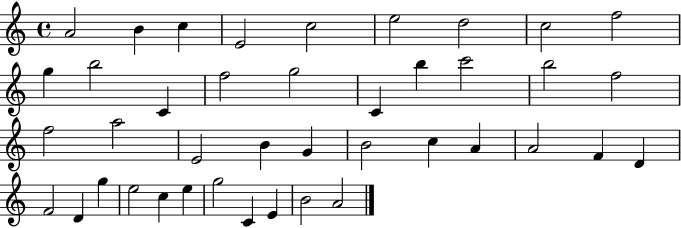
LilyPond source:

{
  \clef treble
  \time 4/4
  \defaultTimeSignature
  \key c \major
  a'2 b'4 c''4 | e'2 c''2 | e''2 d''2 | c''2 f''2 | \break g''4 b''2 c'4 | f''2 g''2 | c'4 b''4 c'''2 | b''2 f''2 | \break f''2 a''2 | e'2 b'4 g'4 | b'2 c''4 a'4 | a'2 f'4 d'4 | \break f'2 d'4 g''4 | e''2 c''4 e''4 | g''2 c'4 e'4 | b'2 a'2 | \break \bar "|."
}